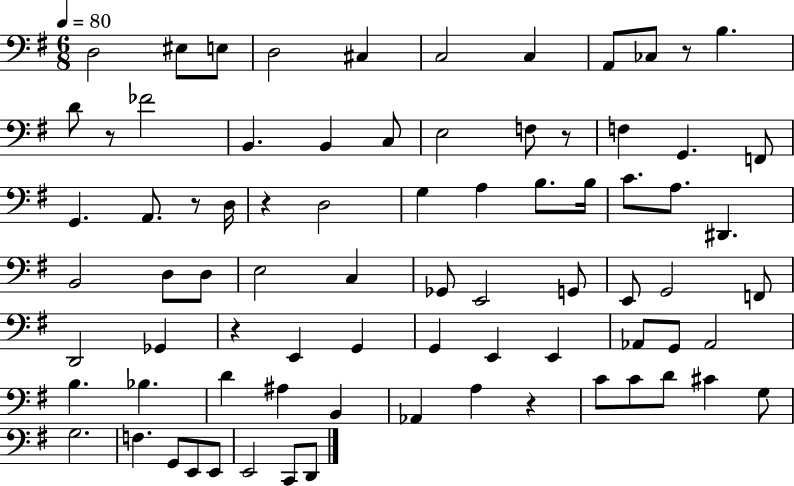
X:1
T:
M:6/8
L:1/8
Q:1/4=80
K:G clef=bass
D,4 ^E, =E, | D,4 ^C,2 | C,4 C,2 | A,, _C, z B,3 |
D z _F4 | B,,3 B,,2 C, | E,4 =F, z | =F,2 G,,3 =F,, |
G,,3 A,,3/2 z D,/2 | z2 D,4 | G,2 A,2 B,3/2 B,/2 | C3/2 A,3/2 ^D,,3 |
B,,4 D, D, | E,4 C,2 | _G,, E,,4 =G,, | E,, G,,4 =F,, |
D,,4 _G,,2 | z2 E,,2 G,,2 | G,,2 E,,2 E,,2 | _A,, G,, _A,,4 |
B,3 _B,3 | D2 ^A,2 B,,2 | _A,,2 =A,2 z2 | C C D ^C2 G, |
G,6 | =F,3 G,, E,, E,, | E,,4 C,, D,, |]